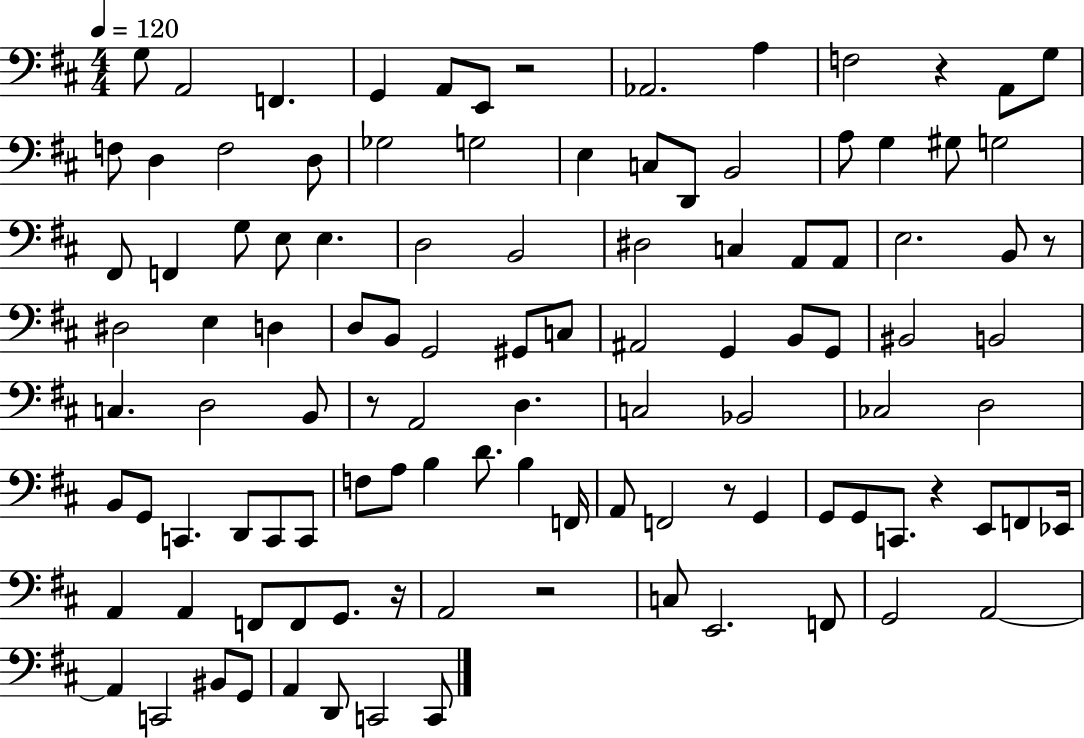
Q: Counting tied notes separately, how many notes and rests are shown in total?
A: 109